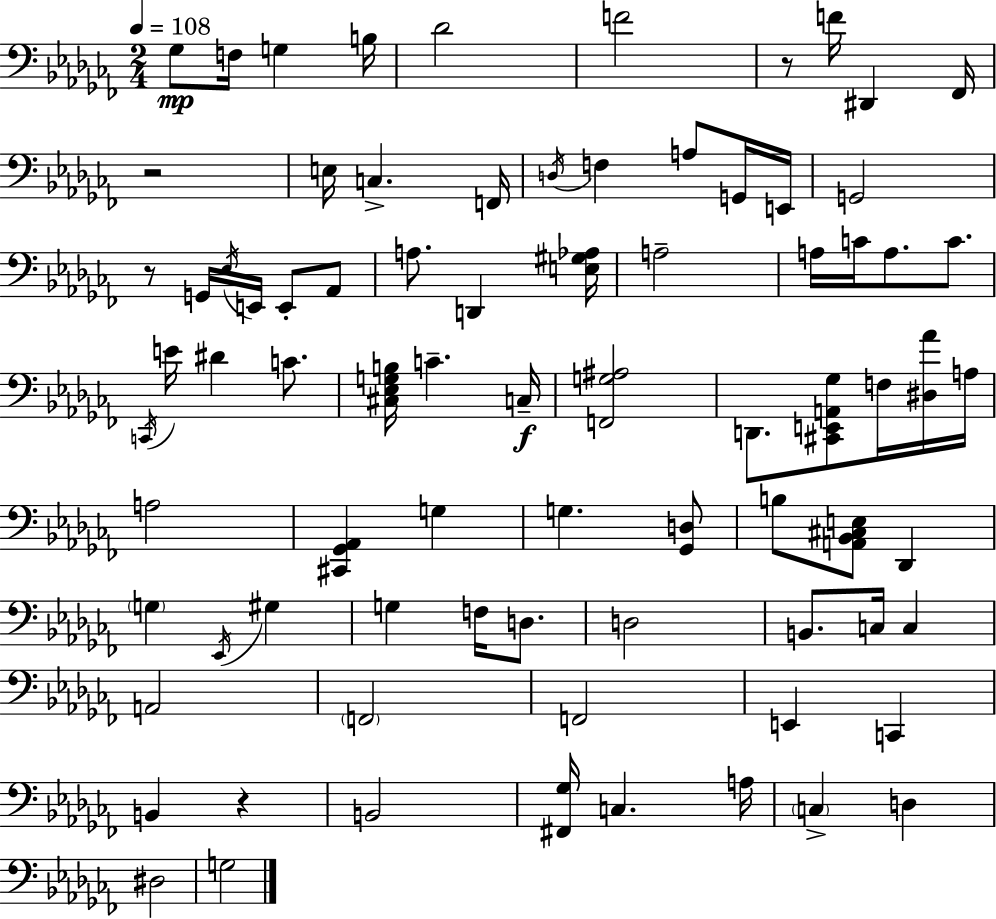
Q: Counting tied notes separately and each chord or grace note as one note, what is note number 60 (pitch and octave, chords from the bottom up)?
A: B2